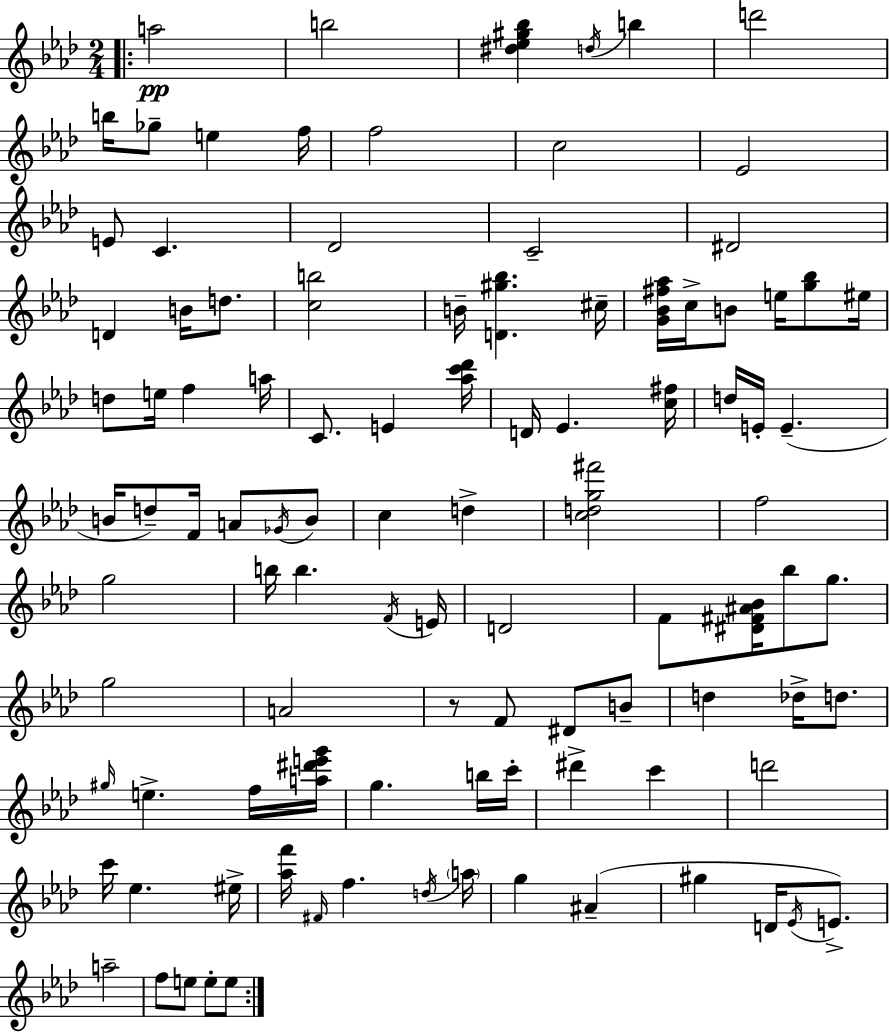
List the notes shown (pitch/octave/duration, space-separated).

A5/h B5/h [D#5,Eb5,G#5,Bb5]/q {D5/s} B5/q D6/h B5/s Gb5/e E5/q F5/s F5/h C5/h Eb4/h E4/e C4/q. Db4/h C4/h D#4/h D4/q B4/s D5/e. [C5,B5]/h B4/s [D4,G#5,Bb5]/q. C#5/s [G4,Bb4,F#5,Ab5]/s C5/s B4/e E5/s [G5,Bb5]/e E#5/s D5/e E5/s F5/q A5/s C4/e. E4/q [Ab5,C6,Db6]/s D4/s Eb4/q. [C5,F#5]/s D5/s E4/s E4/q. B4/s D5/e F4/s A4/e {Gb4/s} B4/e C5/q D5/q [C5,D5,G5,F#6]/h F5/h G5/h B5/s B5/q. {F4/s} E4/s D4/h F4/e [D#4,F#4,A#4,Bb4]/s Bb5/e G5/e. G5/h A4/h R/e F4/e D#4/e B4/e D5/q Db5/s D5/e. {G#5/s} E5/q. F5/s [A5,D#6,E6,G6]/s G5/q. B5/s C6/s D#6/q C6/q D6/h C6/s Eb5/q. E#5/s [Ab5,F6]/s {F#4/s} F5/q. {D5/s} A5/s G5/q A#4/q G#5/q D4/s {Eb4/s} E4/e. A5/h F5/e E5/e E5/e E5/e